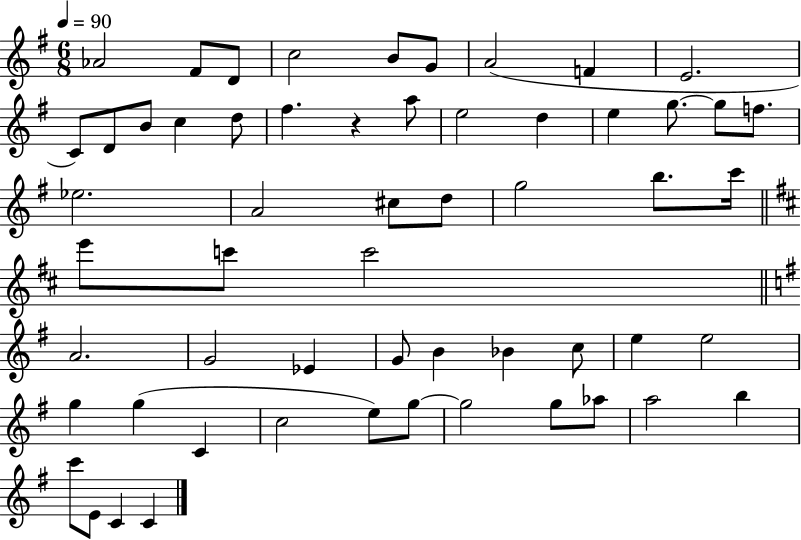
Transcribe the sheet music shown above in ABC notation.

X:1
T:
M:6/8
L:1/8
Q:1/4=90
K:G
_A4 F D | c4 B G | (A4 =F2 | E6 |
C) D B c2 d | f3 z2 a | e4 d2 | e2 g3/2- g =f3/2 |
_e6 | A4 ^c d | g4 b3/2 c'/2 ||
K:Bm
e' =c' =c'4 ||
K:G
A6 | G4 _E2 | G B2 _B2 c | e2 e4 |
g2 (g2 C2 | c4 e) g- | g4 g _a | a4 b2 |
c' E C2 C2 |]